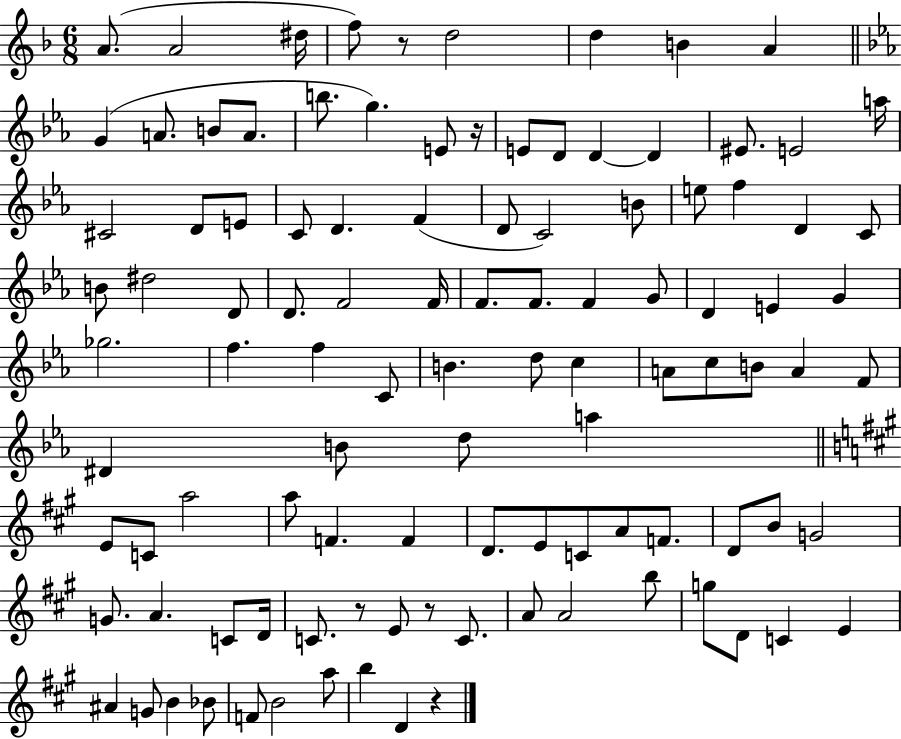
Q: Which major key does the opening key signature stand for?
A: F major